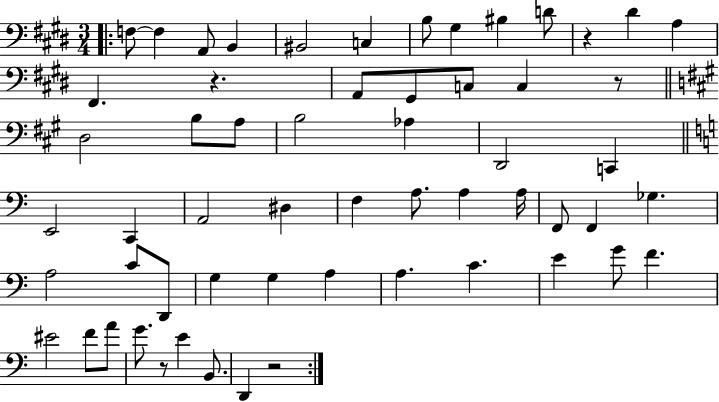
X:1
T:
M:3/4
L:1/8
K:E clef=bass
|: =F,- =F,2 A,, B,,2 | ^B,,4 =C,2 | B, G,2 ^B,2 =D | z2 D2 A,2 |
F,,3 z3 | A,, G,, =C, =C,2 z ||
K:A clef=bass
D,4 B, A, | B,4 _A,2 | D,,4 =C,,2 ||
K:Am clef=bass
E,,4 C,,2 | A,,4 ^D,2 | F,2 A,3/2 A,2 A,/2 | F,, F,,2 _G,3 |
A,4 C D,, | G,2 G,2 A,2 | A,3 C3 | E2 G F3 |
^E4 F A | G3/2 z E2 B,,3/2 | D,,2 z4 :|